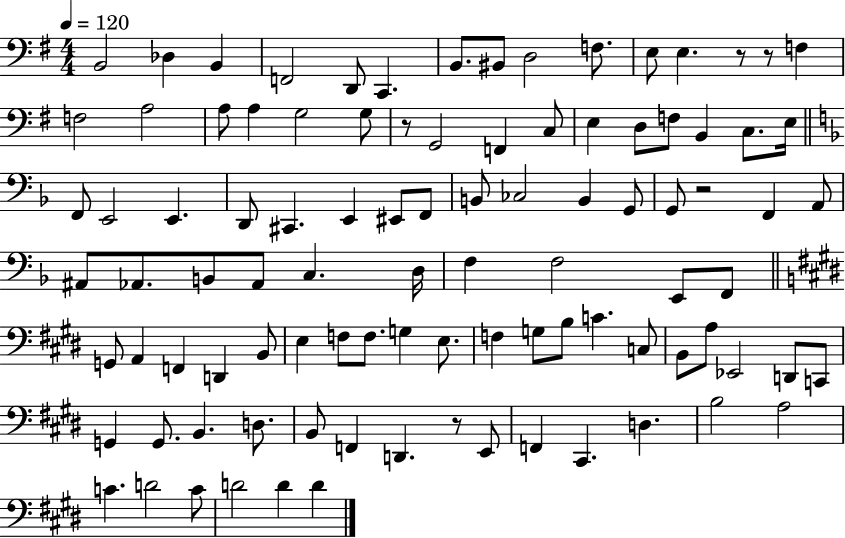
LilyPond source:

{
  \clef bass
  \numericTimeSignature
  \time 4/4
  \key g \major
  \tempo 4 = 120
  b,2 des4 b,4 | f,2 d,8 c,4. | b,8. bis,8 d2 f8. | e8 e4. r8 r8 f4 | \break f2 a2 | a8 a4 g2 g8 | r8 g,2 f,4 c8 | e4 d8 f8 b,4 c8. e16 | \break \bar "||" \break \key d \minor f,8 e,2 e,4. | d,8 cis,4. e,4 eis,8 f,8 | b,8 ces2 b,4 g,8 | g,8 r2 f,4 a,8 | \break ais,8 aes,8. b,8 aes,8 c4. d16 | f4 f2 e,8 f,8 | \bar "||" \break \key e \major g,8 a,4 f,4 d,4 b,8 | e4 f8 f8. g4 e8. | f4 g8 b8 c'4. c8 | b,8 a8 ees,2 d,8 c,8 | \break g,4 g,8. b,4. d8. | b,8 f,4 d,4. r8 e,8 | f,4 cis,4. d4. | b2 a2 | \break c'4. d'2 c'8 | d'2 d'4 d'4 | \bar "|."
}